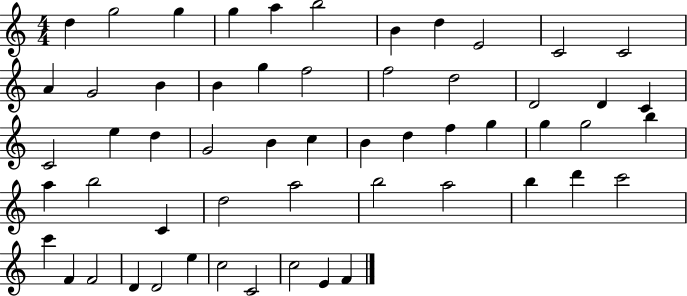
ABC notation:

X:1
T:
M:4/4
L:1/8
K:C
d2 g4 g2 | g2 a2 b4 | B2 d2 E4 | C4 C4 |
A2 G4 B2 | B2 g2 f4 | f4 d4 | D4 D2 C2 |
C4 e2 d2 | G4 B2 c2 | B2 d2 f2 g2 | g2 g4 b2 |
a2 b4 C2 | d4 a4 | b4 a4 | b2 d'2 c'4 |
c'2 F2 F4 | D2 D4 e2 | c4 C4 | c4 E2 F2 |]